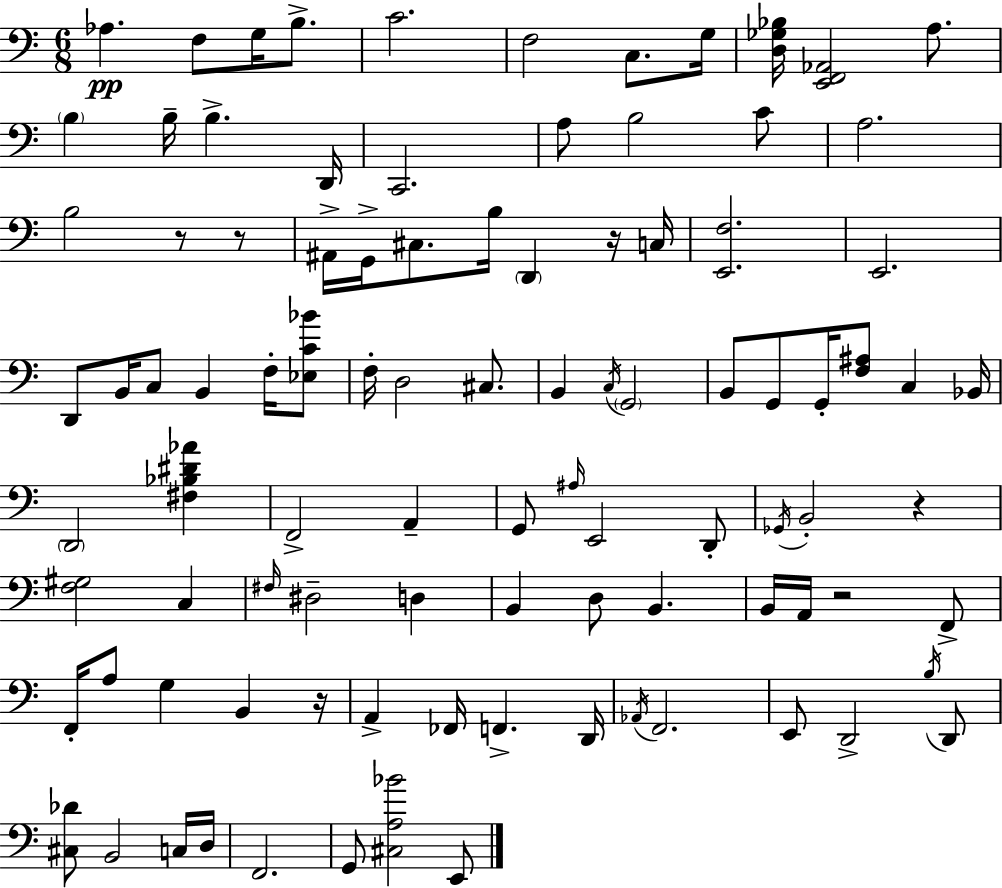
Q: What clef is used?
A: bass